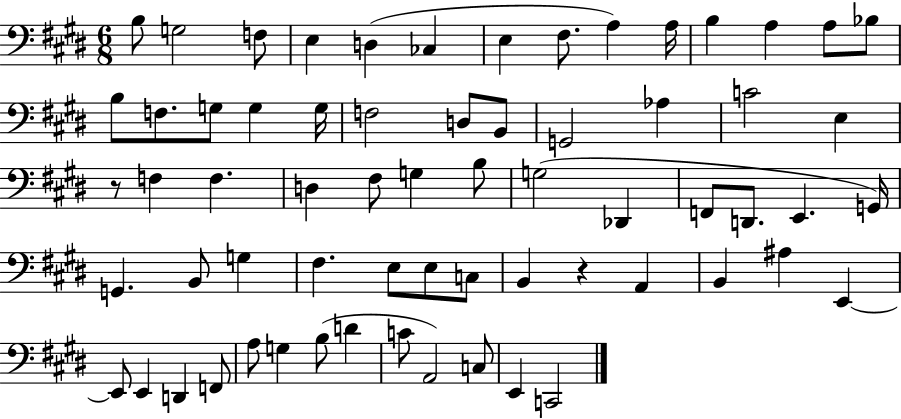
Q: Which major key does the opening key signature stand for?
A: E major